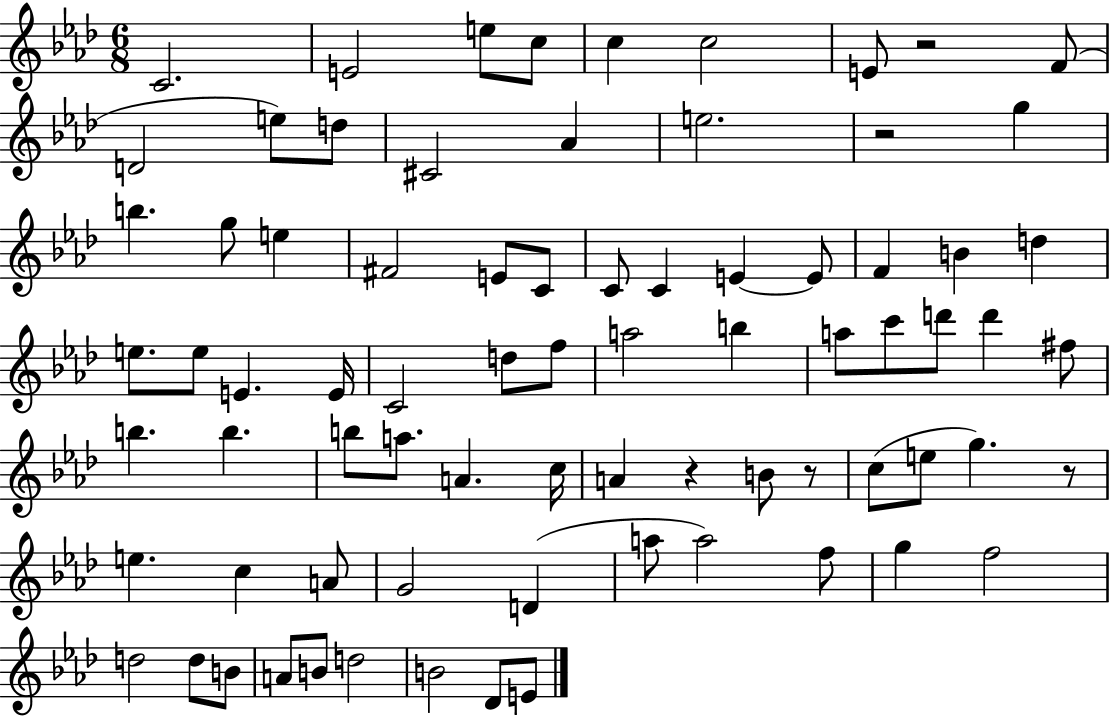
X:1
T:
M:6/8
L:1/8
K:Ab
C6 | =E4 =e c | c2 c4 | =E z4 (F |
=D4 =e) =d | ^C4 A2 | =e6 | z4 g2 |
=b3 g =e2 | ^F4 =E C | C C2 =E2- =E | F2 =B2 =d2 |
=e3/2 =e =E3 =E/2 | C4 =d f | =a4 =b2 | =a c' =d' =d'2 ^f |
=b3 =b3 | =b =a3/2 =A3 c/2 | =A2 z2 =B z | (c =e g3) z |
=e3 c2 =A | G4 (=D2 | =a =a4) f | g2 f4 |
=d4 =d =B | =A =B =d4 | =B4 D =E |]